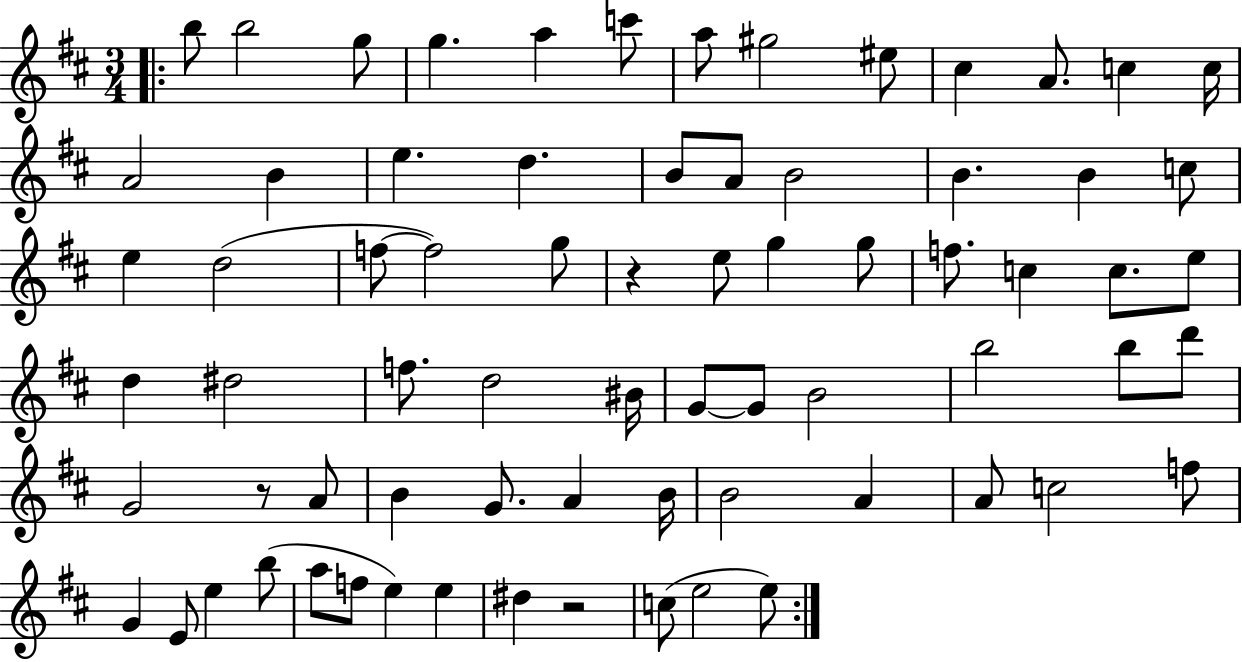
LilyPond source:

{
  \clef treble
  \numericTimeSignature
  \time 3/4
  \key d \major
  \repeat volta 2 { \bar ".|:" b''8 b''2 g''8 | g''4. a''4 c'''8 | a''8 gis''2 eis''8 | cis''4 a'8. c''4 c''16 | \break a'2 b'4 | e''4. d''4. | b'8 a'8 b'2 | b'4. b'4 c''8 | \break e''4 d''2( | f''8~ f''2) g''8 | r4 e''8 g''4 g''8 | f''8. c''4 c''8. e''8 | \break d''4 dis''2 | f''8. d''2 bis'16 | g'8~ g'8 b'2 | b''2 b''8 d'''8 | \break g'2 r8 a'8 | b'4 g'8. a'4 b'16 | b'2 a'4 | a'8 c''2 f''8 | \break g'4 e'8 e''4 b''8( | a''8 f''8 e''4) e''4 | dis''4 r2 | c''8( e''2 e''8) | \break }
}